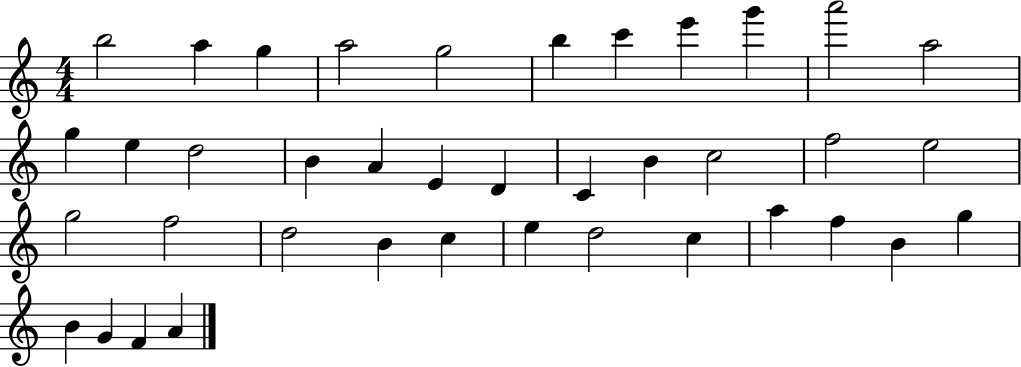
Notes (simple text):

B5/h A5/q G5/q A5/h G5/h B5/q C6/q E6/q G6/q A6/h A5/h G5/q E5/q D5/h B4/q A4/q E4/q D4/q C4/q B4/q C5/h F5/h E5/h G5/h F5/h D5/h B4/q C5/q E5/q D5/h C5/q A5/q F5/q B4/q G5/q B4/q G4/q F4/q A4/q